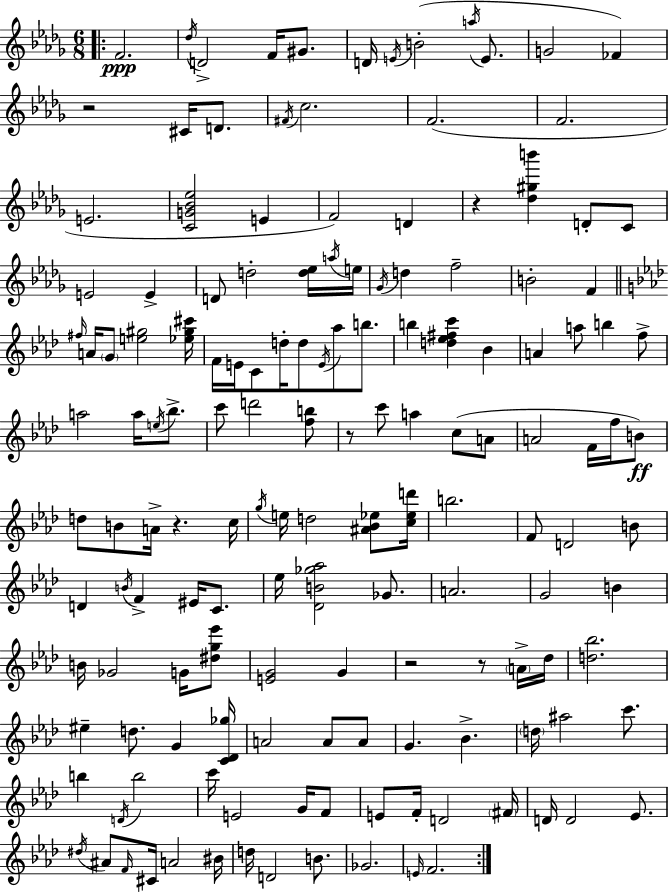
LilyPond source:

{
  \clef treble
  \numericTimeSignature
  \time 6/8
  \key bes \minor
  \repeat volta 2 { \bar ".|:" f'2.\ppp | \acciaccatura { des''16 } d'2-> f'16 gis'8. | d'16 \acciaccatura { e'16 } b'2-.( \acciaccatura { a''16 } e'8. | g'2 fes'4) | \break r2 cis'16 d'8. | \acciaccatura { fis'16 } c''2. | f'2.( | f'2. | \break e'2. | <c' g' bes' ees''>2 e'4 | f'2) d'4 | r4 <des'' gis'' b'''>4 d'8-. c'8 | \break e'2 e'4-> | d'8 d''2-. <d'' ees''>16 \acciaccatura { a''16 } e''16 | \acciaccatura { ges'16 } d''4 f''2-- | b'2-. f'4 | \break \bar "||" \break \key aes \major \grace { fis''16 } a'16 \parenthesize g'8 <e'' gis''>2 <ees'' gis'' cis'''>16 | f'16 e'16 c'8 d''16-. d''8 \acciaccatura { e'16 } aes''8 b''8. | b''4 <d'' ees'' fis'' c'''>4 bes'4 | a'4 a''8 b''4 f''8-> | \break a''2 a''16 \acciaccatura { e''16 } bes''8.-> | c'''8 d'''2 <f'' b''>8 | r8 c'''8 a''4 c''8( a'8 | a'2 f'16 f''16 b'8\ff) | \break d''8 b'8 a'16-> r4. c''16 | \acciaccatura { g''16 } e''16 d''2 <ais' bes' ees''>8 <c'' ees'' d'''>16 | b''2. | f'8 d'2 b'8 | \break d'4 \acciaccatura { b'16 } f'4-> eis'16 c'8. | ees''16 <des' b' ges'' aes''>2 ges'8. | a'2. | g'2 b'4 | \break b'16 ges'2 g'16 <dis'' g'' ees'''>8 | <e' g'>2 g'4 | r2 r8 \parenthesize a'16-> des''16 | <d'' bes''>2. | \break eis''4-- d''8. g'4 <c' des' ges''>16 | a'2 a'8 a'8 | g'4. bes'4.-> | \parenthesize d''16 ais''2 c'''8. | \break b''4 \acciaccatura { d'16 } b''2 | c'''16 e'2 g'16 f'8 | e'8 f'16-. d'2 \parenthesize fis'16 | d'16 d'2 ees'8. | \break \acciaccatura { dis''16 } ais'8 \grace { f'16 } cis'16 a'2 bis'16 | d''16 d'2 b'8. | ges'2. | \grace { e'16 } f'2. | \break }
}